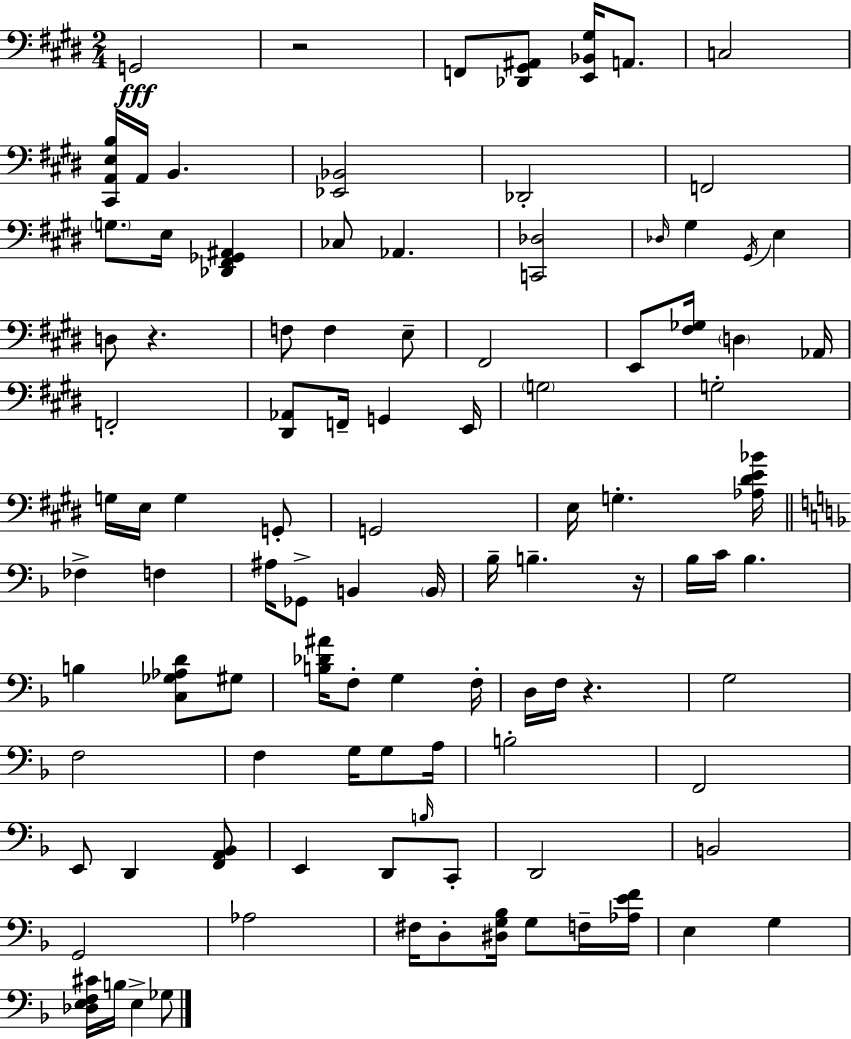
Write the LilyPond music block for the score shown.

{
  \clef bass
  \numericTimeSignature
  \time 2/4
  \key e \major
  g,2\fff | r2 | f,8 <des, gis, ais,>8 <e, bes, gis>16 a,8. | c2 | \break <cis, a, e b>16 a,16 b,4. | <ees, bes,>2 | des,2-. | f,2 | \break \parenthesize g8. e16 <des, fis, ges, ais,>4 | ces8 aes,4. | <c, des>2 | \grace { des16 } gis4 \acciaccatura { gis,16 } e4 | \break d8 r4. | f8 f4 e8-- | fis,2 | e,8 <fis ges>16 \parenthesize d4 aes,16 | \break f,2-. | <dis, aes,>8 f,16-- g,4 e,16 | \parenthesize g2 | g2-. | \break g16 e16 g4 g,8-. | g,2 | e16 g4.-. <aes dis' e' bes'>16 | \bar "||" \break \key d \minor fes4-> f4 | ais16 ges,8-> b,4 \parenthesize b,16 | bes16-- b4.-- r16 | bes16 c'16 bes4. | \break b4 <c ges aes d'>8 gis8 | <b des' ais'>16 f8-. g4 f16-. | d16 f16 r4. | g2 | \break f2 | f4 g16 g8 a16 | b2-. | f,2 | \break e,8 d,4 <f, a, bes,>8 | e,4 d,8 \grace { b16 } c,8-. | d,2 | b,2 | \break g,2 | aes2 | fis16 d8-. <dis g bes>16 g8 f16-- <aes e' f'>16 | e4 g4 | \break <des e f cis'>16 b16 e4-> ges8 | \bar "|."
}